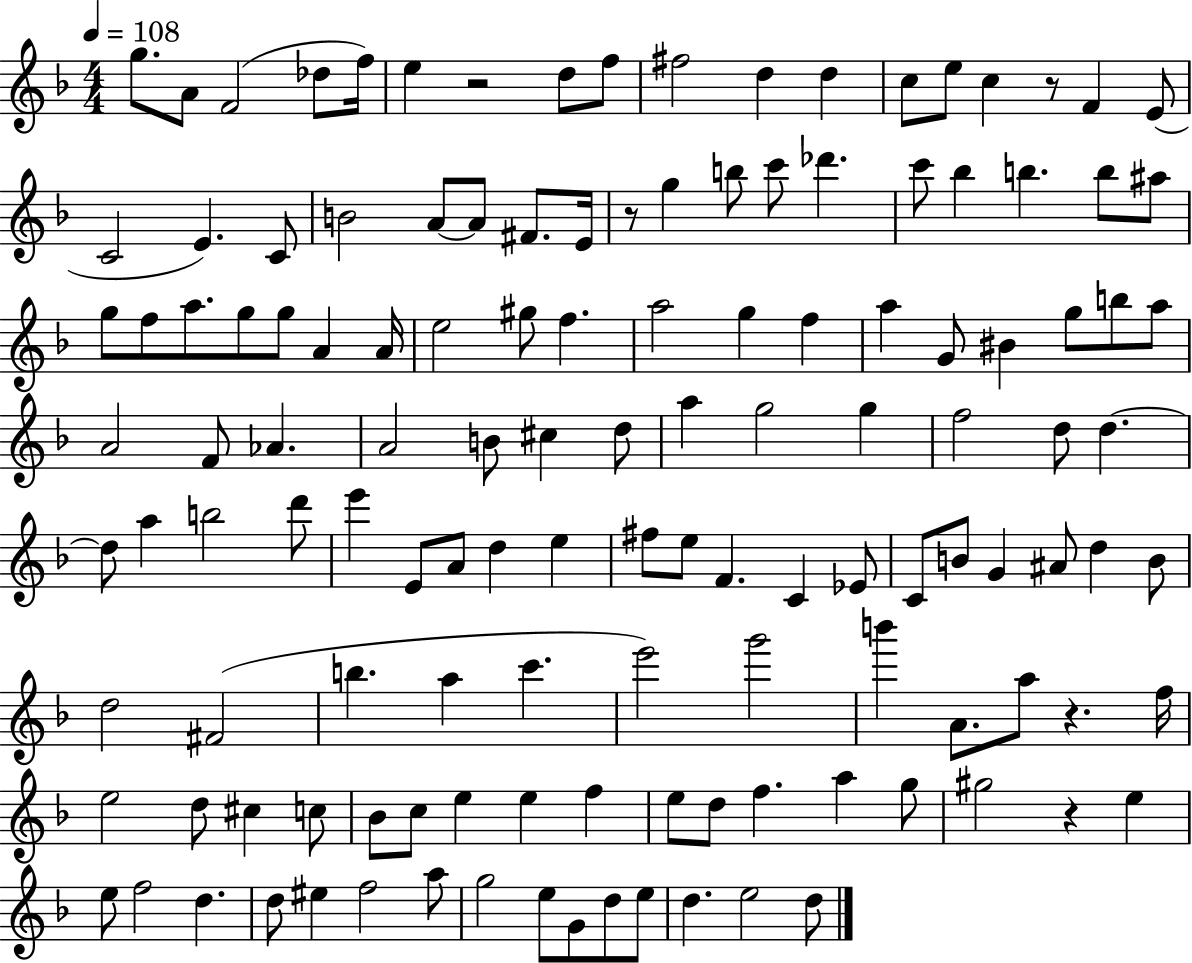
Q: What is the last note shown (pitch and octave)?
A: D5